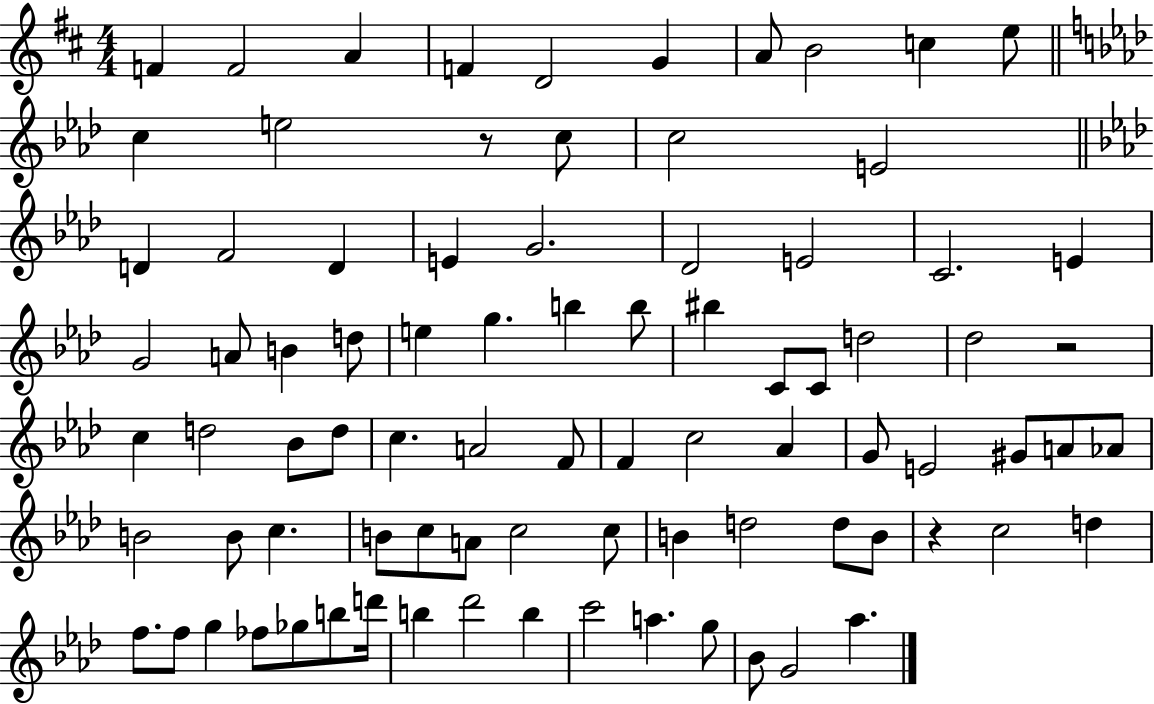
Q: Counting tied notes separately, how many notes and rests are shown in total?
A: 85